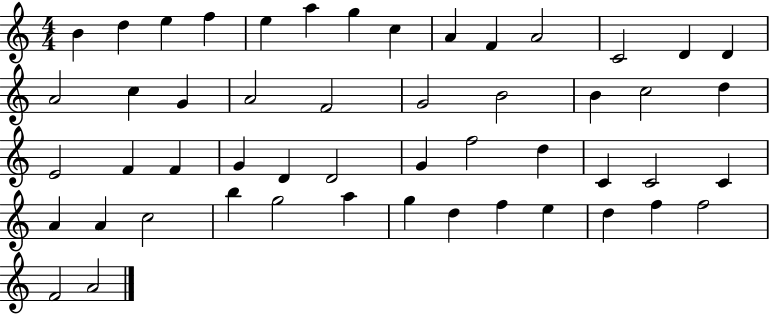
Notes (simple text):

B4/q D5/q E5/q F5/q E5/q A5/q G5/q C5/q A4/q F4/q A4/h C4/h D4/q D4/q A4/h C5/q G4/q A4/h F4/h G4/h B4/h B4/q C5/h D5/q E4/h F4/q F4/q G4/q D4/q D4/h G4/q F5/h D5/q C4/q C4/h C4/q A4/q A4/q C5/h B5/q G5/h A5/q G5/q D5/q F5/q E5/q D5/q F5/q F5/h F4/h A4/h